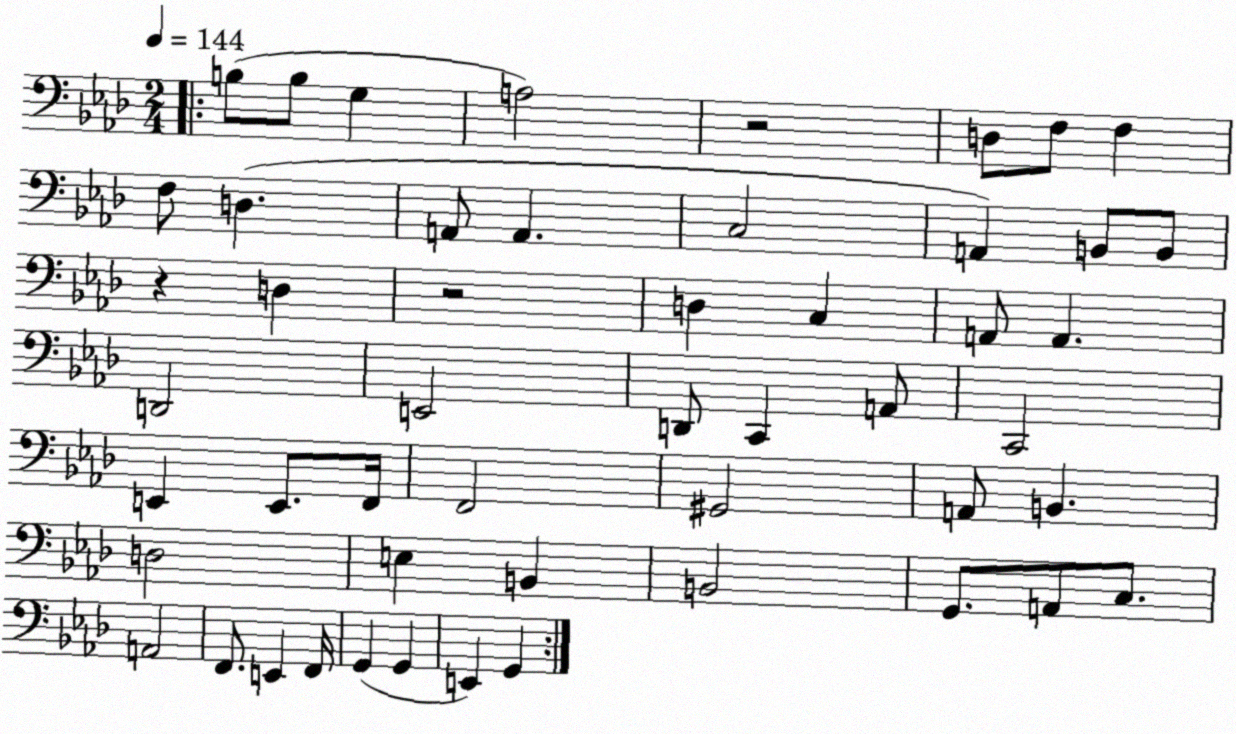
X:1
T:
M:2/4
L:1/8
Q:1/4=144
K:Ab clef=bass
|: (=B, =B, G,2 | =A,4) | z4 | =D, F, F,2 |
F, (=D,3 | =A,, =A,,3 | C,4 | =A,,2) =B,, =B,, |
z2 =D,2 | z4 | =D,2 C,2 | =A,, =A,,3 |
=D,,4 | =E,,4 | =D,, C,,2 =A,, | C,,4 |
=E,,2 =E,,3/2 F,,/2 | F,,4 | ^G,,4 | =A,, =B,,3 |
=D,4 | =E,2 =B,,2 | =B,,4 | G,,3/2 =A,, C,3/2 |
=A,,4 | F,,3/2 =E,,2 F,,/2 | (G,,2 G,,2 | =E,,2) G,,2 :|